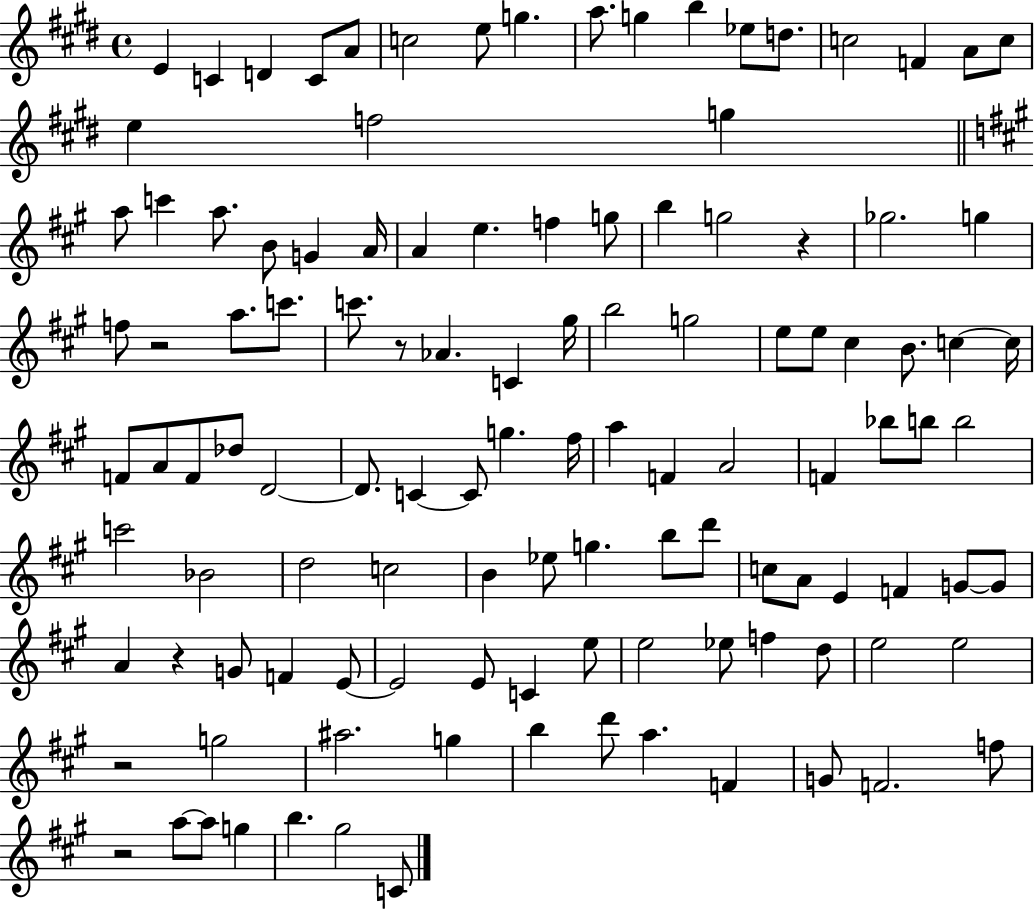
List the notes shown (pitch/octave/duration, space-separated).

E4/q C4/q D4/q C4/e A4/e C5/h E5/e G5/q. A5/e. G5/q B5/q Eb5/e D5/e. C5/h F4/q A4/e C5/e E5/q F5/h G5/q A5/e C6/q A5/e. B4/e G4/q A4/s A4/q E5/q. F5/q G5/e B5/q G5/h R/q Gb5/h. G5/q F5/e R/h A5/e. C6/e. C6/e. R/e Ab4/q. C4/q G#5/s B5/h G5/h E5/e E5/e C#5/q B4/e. C5/q C5/s F4/e A4/e F4/e Db5/e D4/h D4/e. C4/q C4/e G5/q. F#5/s A5/q F4/q A4/h F4/q Bb5/e B5/e B5/h C6/h Bb4/h D5/h C5/h B4/q Eb5/e G5/q. B5/e D6/e C5/e A4/e E4/q F4/q G4/e G4/e A4/q R/q G4/e F4/q E4/e E4/h E4/e C4/q E5/e E5/h Eb5/e F5/q D5/e E5/h E5/h R/h G5/h A#5/h. G5/q B5/q D6/e A5/q. F4/q G4/e F4/h. F5/e R/h A5/e A5/e G5/q B5/q. G#5/h C4/e